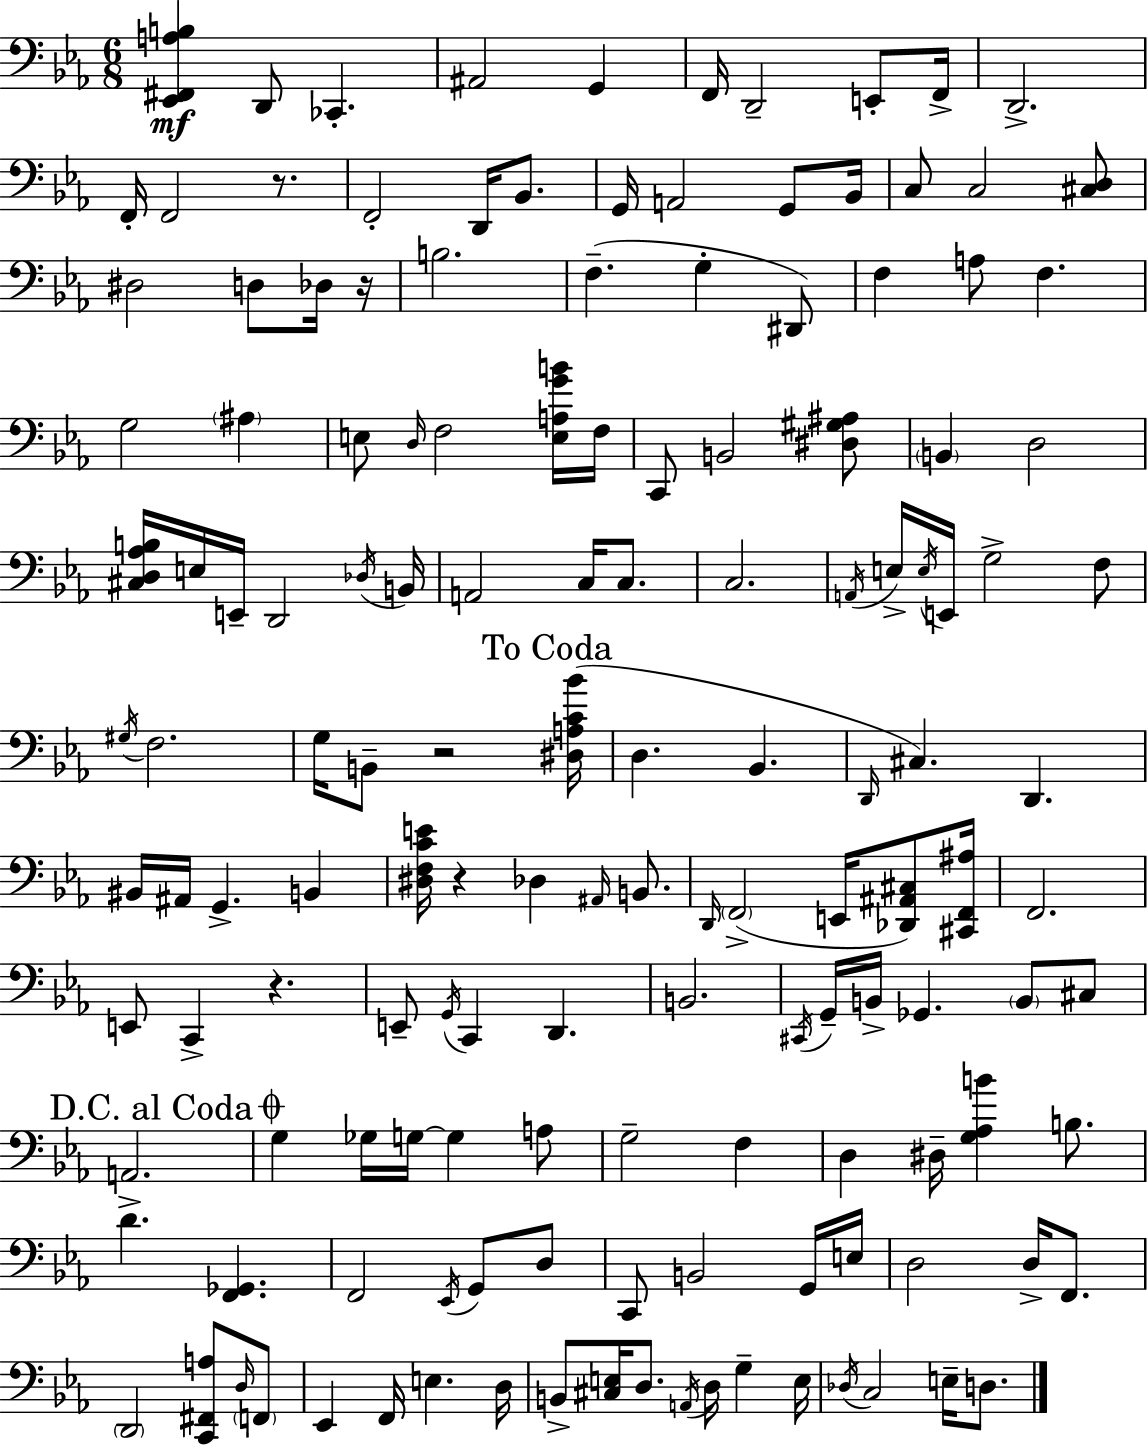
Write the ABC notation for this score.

X:1
T:
M:6/8
L:1/8
K:Cm clef=bass
!mf![E,,^F,,=A,=B,]2 D,, ._C,,3 | ^A,,4 G,,2 | F,,/2 !tenuto!D,,4 .=E,, !accent!F,,/2 | !accent!D,,6 |
.F,,/2 F,,4 z3/2 | .F,,4 D,,/2 B,,3/2 | G,,/2 =A,,4 G,, B,,/2 | C, C,4 [^C,D,] |
^D,4 =D, _D,/2 z/2 | =B,6 | (!tenuto!F,3 .G,2 ^D,,) | F,2 =A, F,3 |
G,4 ^A,2 | =E, {D,/2} F,4 [=E,=A,G=B]/2 F,/2 | C,, =B,,4 [^D,^G,^A,] | =B,,2 D,4 |
[^C,D,A,=B,]/2 =E,/2 !tenuto!=E,,/2 D,,4 {/_D,/2} =B,,/2 | =A,,4 C,/2 C,3/2 | C,6 | {/=A,,/2} !accent!=E,/2 {/=E,/2} =E,,/2 !accent!G,4 F, |
{/^G,/2} F,6 | G,/2 !tenuto!=B,, z4 ([^D,=A,C_B]/2 "^To Coda"| D,3 B,,3 | {D,,/2} ^C,3) D,,3 |
^B,,/2 ^A,,/2 !accent!G,,3 =B,,2 | [^D,F,C=E]/2 z2 _D,2 {^A,,/2} =B,,3/2 | {D,,/2} (!accent!F,,4 =E,,/2 [_D,,^A,,^C,]) [^C,,F,,^A,]/2 | F,,6 |
=E,, !accent!C,,2 z3 | !tenuto!=E,, {/G,,/2} C,,2 D,,3 | =B,,6 | {/^C,,/2} !tenuto!G,,/2 !accent!=B,,/2 _G,,3 =B,, ^C, |
!accent!=A,,6 "^D.C. al Coda"| !coda!G,2 _G,/2 =G,/2- =G,2 =A, | !tenuto!G,4 F,2 | D,2 !tenuto!^D,/2 [G,A,=B]2 =B,3/2 |
D3 [F,,_G,,]3 | F,,4 {/E,,/2} G,, D, | C,, =B,,4 G,,/2 =E,/2 | D,4 !accent!D,/2 F,,3/2 |
D,,4 [C,,^F,,=A,] {D,/2} =F,, | E,,2 F,,/2 =E,3 D,/2 | !accent!=B,, [^C,=E,]/2 D,3/2 {/=A,,/2} D,/2 !tenuto!G,2 =E,/2 | {/_D,/2} C,4 !tenuto!=E,/2 =D,3/2 |]